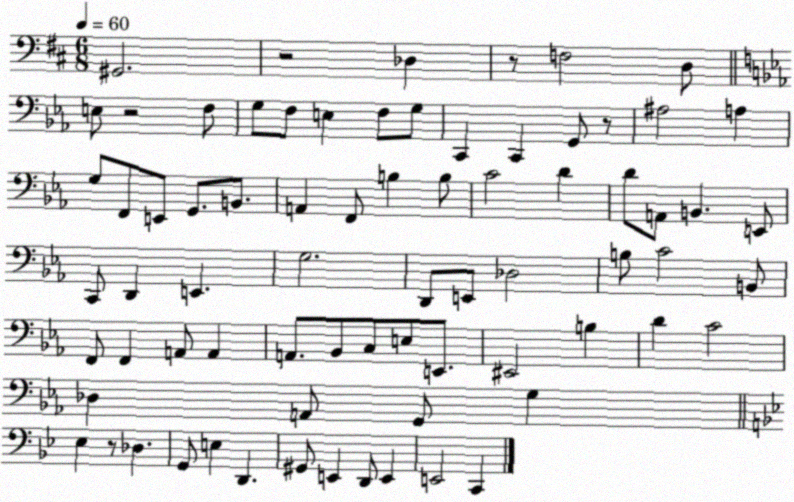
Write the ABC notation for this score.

X:1
T:
M:6/8
L:1/8
Q:1/4=60
K:D clef=bass
^G,,6 | z4 _D,2 | z =F,4 D, ||
K:Eb clef=bass
=E, z4 F, | G, F, =E,2 F, G, | C,,2 C,,2 G,, z | ^A,4 =A,2 |
G, F,, =E,, G,,3/2 =B,,3/2 | =A,,2 F,, =B,2 =B, | C4 D2 | D =A,, =B,,3 =E,, |
C,, D,,2 =E,,3 | G,6 | D,, =E,, _D,4 | =B, C4 =B,, |
F,, F,,2 =A,, =A,,2 | =A,,3/2 B,, C, =E, =E,,3/2 | ^E,,4 =B,2 | D2 C4 |
_D,2 =A,, G,, G,2 ||
K:Gm clef=bass
E,2 z _D,3 | G,, =E,2 D,,3 | ^G,, =E,,2 D,, =E,,2 | =E,,4 C,,2 |]